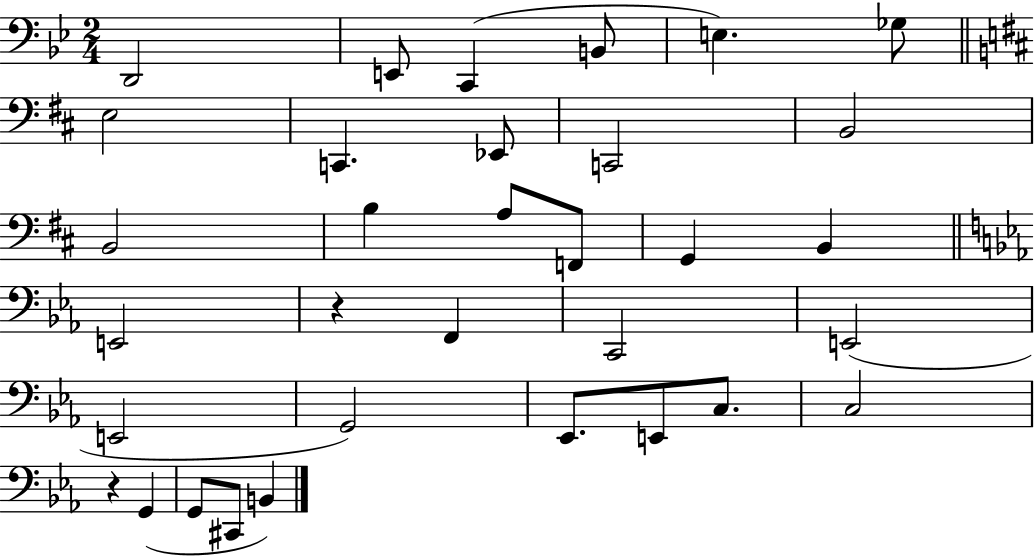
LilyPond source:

{
  \clef bass
  \numericTimeSignature
  \time 2/4
  \key bes \major
  d,2 | e,8 c,4( b,8 | e4.) ges8 | \bar "||" \break \key b \minor e2 | c,4. ees,8 | c,2 | b,2 | \break b,2 | b4 a8 f,8 | g,4 b,4 | \bar "||" \break \key c \minor e,2 | r4 f,4 | c,2 | e,2( | \break e,2 | g,2) | ees,8. e,8 c8. | c2 | \break r4 g,4( | g,8 cis,8 b,4) | \bar "|."
}